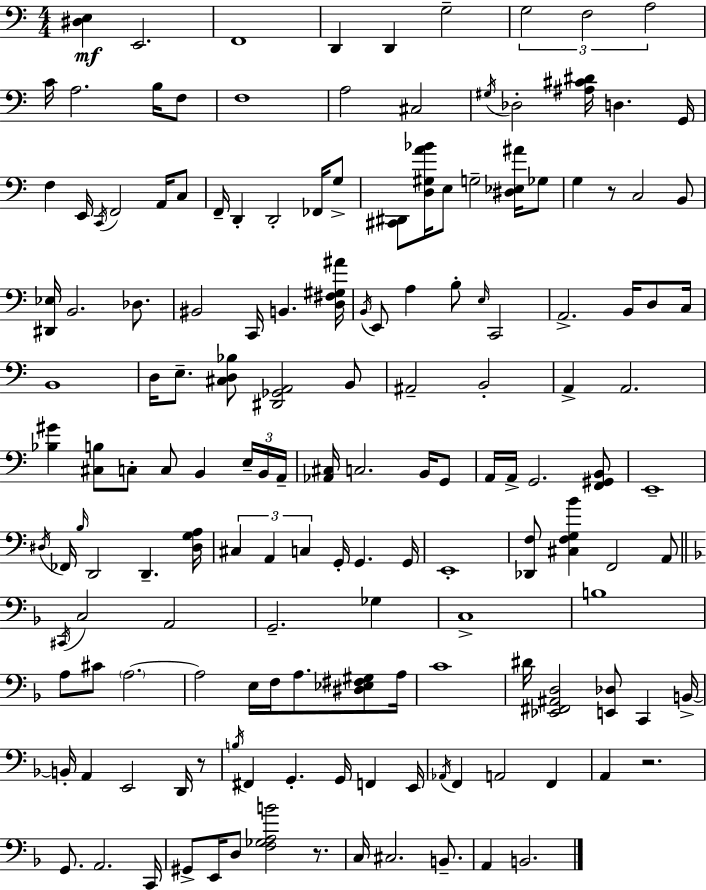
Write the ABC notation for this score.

X:1
T:
M:4/4
L:1/8
K:C clef=bass
!mf![^D,E,]2 E,,6 | F,,8 | D,,2 D,,2 !tenuto!G,4 | (3G,4 F,4 A,4 |
C/2 A,6 B,/2 F, | F,8 | A,4 ^C,4 | {/^G,/2} ._D,4 [^A,^C^D]/2 =D,3 =G,,/2 |
F,2 E,,/2 {/C,,/2} F,,4 A,,/2 C, | !tenuto!F,,/2 .D,,2 .D,,4 _F,,/2 !accent!G, | [^C,,^D,,] [=D,^G,A_B]/2 E, !tenuto!=G,4 [^D,_E,^A]/2 _G, | G,2 z C,4 B,, |
[^D,,_E,]/2 B,,6 _D,3/2 | ^B,,4 C,,/2 =B,,3 [D,^F,^G,^A]/2 | {/B,,/2} E,, A,2 .B, {E,/2} C,,4 | !accent!A,,6 B,,/2 D, C,/2 |
B,,8 | D,/2 !tenuto!E,3/2 [^C,D,_B,] [^D,,_G,,A,,]4 =B,, | !tenuto!^A,,4 .B,,4 | !accent!A,,2 A,,6 |
[_B,^G]2 [^C,=B,] .=C, =C, =B,,2 (3!tenuto!E,/2 =B,,/2 !tenuto!A,,/2 | [_A,,^C,]/2 =C,6 B,,/2 G,, | A,,/2 !accent!A,,/2 G,,6 [F,,^G,,B,,] | !tenuto!E,,8 |
{/^D,/2} _F,,/2 {B,/2} =D,,4 !tenuto!=D,,3 [^D,G,A,]/2 | (3^C,2 A,,2 =C,2 .G,,/2 G,,3 G,,/2 | .E,,8 | [_D,,F,] [^C,F,G,B]2 F,,4 A,, ||
K:F clef=bass
{/^C,,/2} =C,4 A,,4 | !tenuto!G,,6 _G,2 | !accent!C,8 | =B,8 |
A, ^C A,6- | A,4 E,/2 F,/2 A,3/2 [^D,_E,^F,^G,] A,/2 | C8 | ^D/2 [_E,,^F,,^A,,=D,]4 [=E,,_D,] C,,2 !accent!=B,,/2- |
.=B,,/2 A,,2 E,,4 D,,/2 z | {/=B,/2} ^F,,2 .G,,3 G,,/2 =F,,2 E,,/2 | {/_A,,/2} F,,2 =A,,4 F,,2 | A,,2 z6 |
G,,3/2 A,,6 C,,/2 | !accent!^G,, E,,/2 D, [F,_G,A,=B]4 z3/2 | C,/2 ^C,6 !tenuto!=B,,3/2 | A,,2 =B,,6 |]